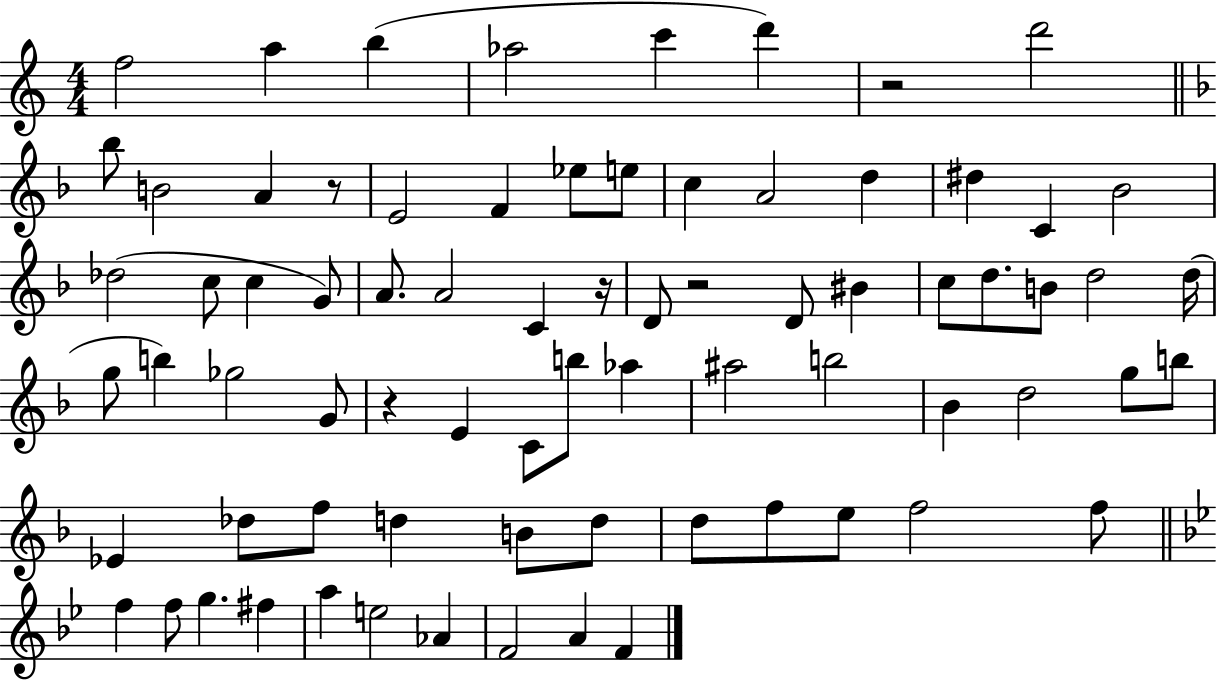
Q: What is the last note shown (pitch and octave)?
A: F4